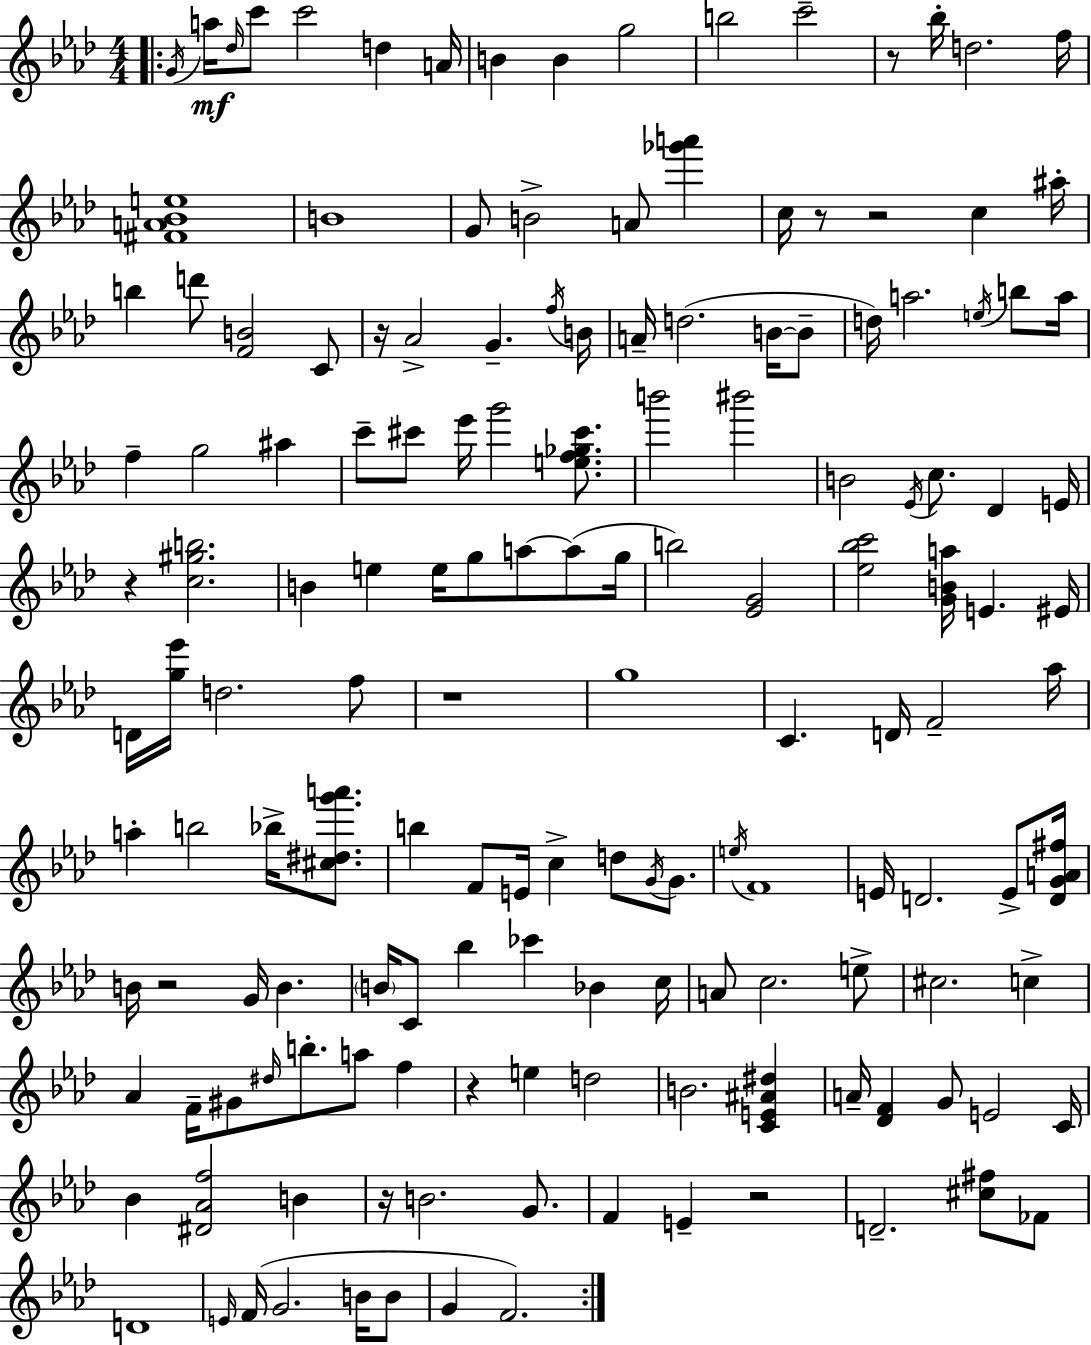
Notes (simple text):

{G4/s} A5/s {Db5/s} C6/e C6/h D5/q A4/s B4/q B4/q G5/h B5/h C6/h R/e Bb5/s D5/h. F5/s [F#4,A4,Bb4,E5]/w B4/w G4/e B4/h A4/e [Gb6,A6]/q C5/s R/e R/h C5/q A#5/s B5/q D6/e [F4,B4]/h C4/e R/s Ab4/h G4/q. {F5/s} B4/s A4/s D5/h. B4/s B4/e D5/s A5/h. {E5/s} B5/e A5/s F5/q G5/h A#5/q C6/e C#6/e Eb6/s G6/h [E5,F5,Gb5,C#6]/e. B6/h B#6/h B4/h {Eb4/s} C5/e. Db4/q E4/s R/q [C5,G#5,B5]/h. B4/q E5/q E5/s G5/e A5/e A5/e G5/s B5/h [Eb4,G4]/h [Eb5,Bb5,C6]/h [G4,B4,A5]/s E4/q. E#4/s D4/s [G5,Eb6]/s D5/h. F5/e R/w G5/w C4/q. D4/s F4/h Ab5/s A5/q B5/h Bb5/s [C#5,D#5,G6,A6]/e. B5/q F4/e E4/s C5/q D5/e {G4/s} G4/e. {E5/s} F4/w E4/s D4/h. E4/e [D4,G4,A4,F#5]/s B4/s R/h G4/s B4/q. B4/s C4/e Bb5/q Cb6/q Bb4/q C5/s A4/e C5/h. E5/e C#5/h. C5/q Ab4/q F4/s G#4/e {D#5/s} B5/e. A5/e F5/q R/q E5/q D5/h B4/h. [C4,E4,A#4,D#5]/q A4/s [Db4,F4]/q G4/e E4/h C4/s Bb4/q [D#4,Ab4,F5]/h B4/q R/s B4/h. G4/e. F4/q E4/q R/h D4/h. [C#5,F#5]/e Fb4/e D4/w {E4/s} F4/s G4/h. B4/s B4/e G4/q F4/h.